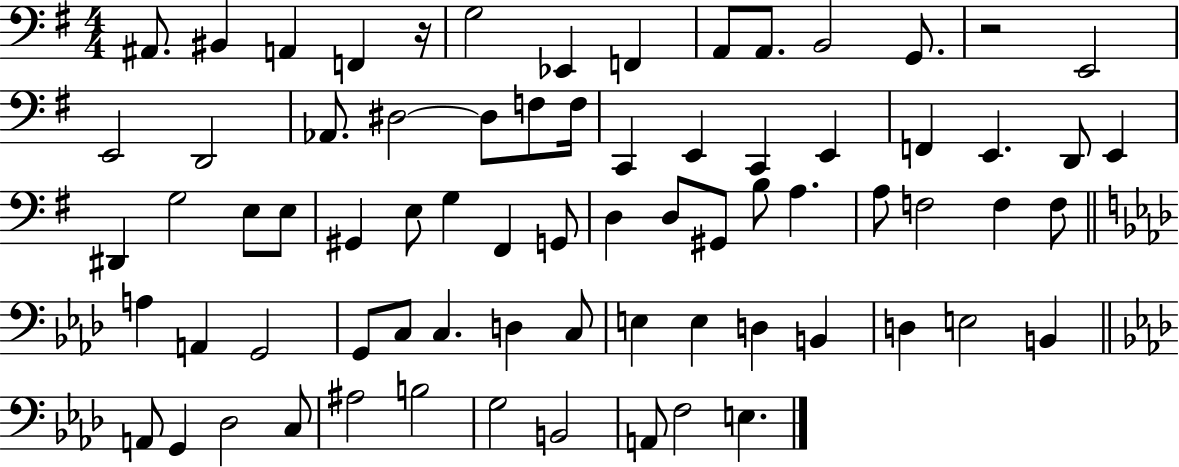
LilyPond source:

{
  \clef bass
  \numericTimeSignature
  \time 4/4
  \key g \major
  ais,8. bis,4 a,4 f,4 r16 | g2 ees,4 f,4 | a,8 a,8. b,2 g,8. | r2 e,2 | \break e,2 d,2 | aes,8. dis2~ dis8 f8 f16 | c,4 e,4 c,4 e,4 | f,4 e,4. d,8 e,4 | \break dis,4 g2 e8 e8 | gis,4 e8 g4 fis,4 g,8 | d4 d8 gis,8 b8 a4. | a8 f2 f4 f8 | \break \bar "||" \break \key f \minor a4 a,4 g,2 | g,8 c8 c4. d4 c8 | e4 e4 d4 b,4 | d4 e2 b,4 | \break \bar "||" \break \key aes \major a,8 g,4 des2 c8 | ais2 b2 | g2 b,2 | a,8 f2 e4. | \break \bar "|."
}